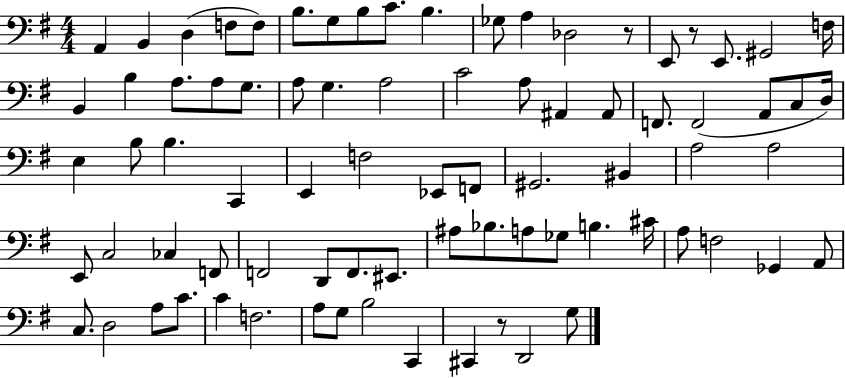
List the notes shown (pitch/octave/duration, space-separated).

A2/q B2/q D3/q F3/e F3/e B3/e. G3/e B3/e C4/e. B3/q. Gb3/e A3/q Db3/h R/e E2/e R/e E2/e. G#2/h F3/s B2/q B3/q A3/e. A3/e G3/e. A3/e G3/q. A3/h C4/h A3/e A#2/q A#2/e F2/e. F2/h A2/e C3/e D3/s E3/q B3/e B3/q. C2/q E2/q F3/h Eb2/e F2/e G#2/h. B#2/q A3/h A3/h E2/e C3/h Cb3/q F2/e F2/h D2/e F2/e. E#2/e. A#3/e Bb3/e. A3/e Gb3/e B3/q. C#4/s A3/e F3/h Gb2/q A2/e C3/e. D3/h A3/e C4/e. C4/q F3/h. A3/e G3/e B3/h C2/q C#2/q R/e D2/h G3/e